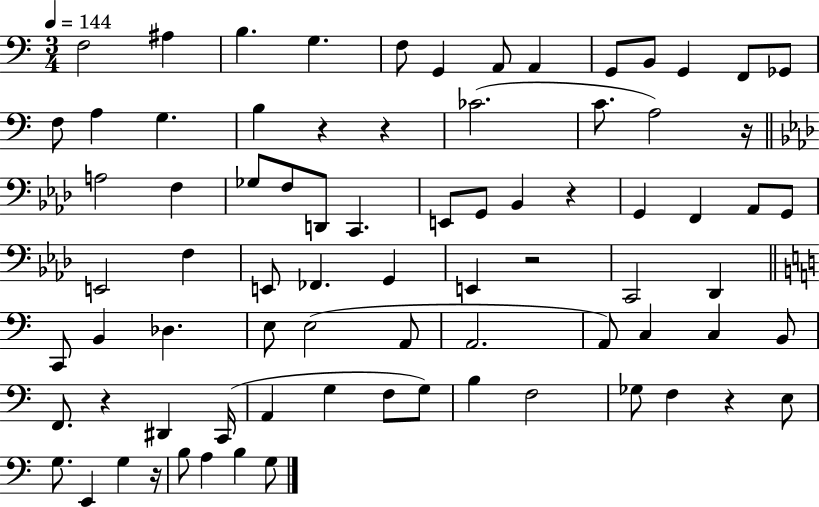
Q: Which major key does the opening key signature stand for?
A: C major